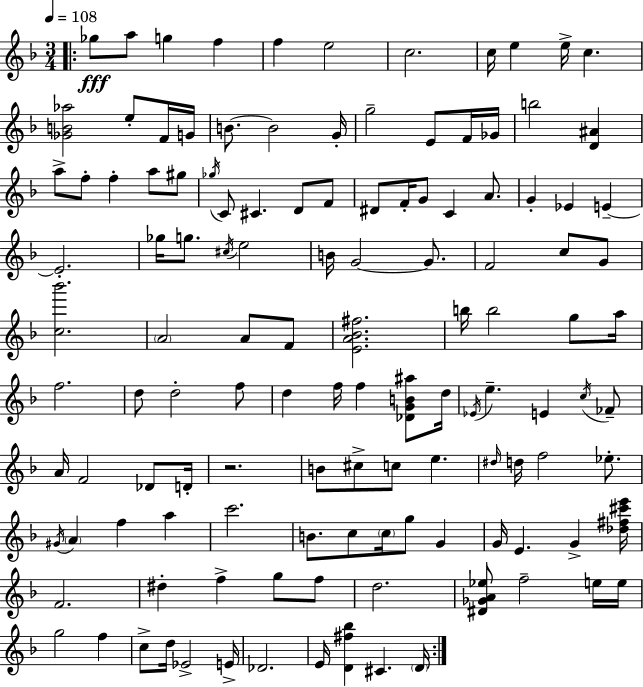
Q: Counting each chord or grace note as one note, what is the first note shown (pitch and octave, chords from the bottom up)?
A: Gb5